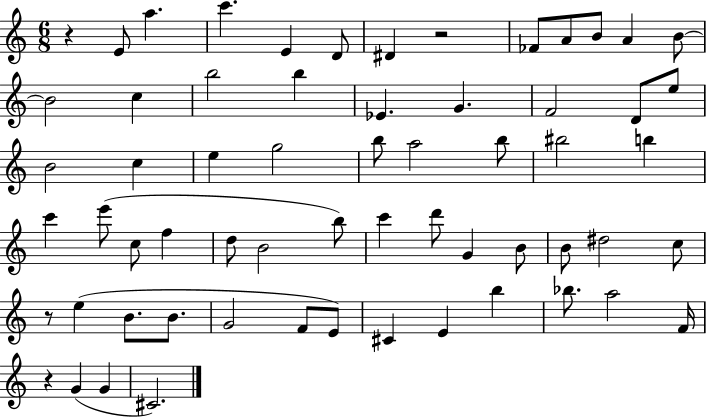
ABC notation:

X:1
T:
M:6/8
L:1/8
K:C
z2 E a3 | c'3 E2 D | ^D2 z4 | _F A B A2 B- |
B4 c2 | b4 b2 | _E3 G3 | F4 D e |
B4 c2 | e2 g4 | b a4 b | ^b4 =b2 |
c'2 (e' c f2 | d B4 b) | c'2 d' G2 B | B ^d4 c |
z (e2 B3/2 B3/2 | G4 F E) | ^C2 E2 b2 | _b3/2 a4 F/2 |
z2 (G2 G2 | ^C6) |]